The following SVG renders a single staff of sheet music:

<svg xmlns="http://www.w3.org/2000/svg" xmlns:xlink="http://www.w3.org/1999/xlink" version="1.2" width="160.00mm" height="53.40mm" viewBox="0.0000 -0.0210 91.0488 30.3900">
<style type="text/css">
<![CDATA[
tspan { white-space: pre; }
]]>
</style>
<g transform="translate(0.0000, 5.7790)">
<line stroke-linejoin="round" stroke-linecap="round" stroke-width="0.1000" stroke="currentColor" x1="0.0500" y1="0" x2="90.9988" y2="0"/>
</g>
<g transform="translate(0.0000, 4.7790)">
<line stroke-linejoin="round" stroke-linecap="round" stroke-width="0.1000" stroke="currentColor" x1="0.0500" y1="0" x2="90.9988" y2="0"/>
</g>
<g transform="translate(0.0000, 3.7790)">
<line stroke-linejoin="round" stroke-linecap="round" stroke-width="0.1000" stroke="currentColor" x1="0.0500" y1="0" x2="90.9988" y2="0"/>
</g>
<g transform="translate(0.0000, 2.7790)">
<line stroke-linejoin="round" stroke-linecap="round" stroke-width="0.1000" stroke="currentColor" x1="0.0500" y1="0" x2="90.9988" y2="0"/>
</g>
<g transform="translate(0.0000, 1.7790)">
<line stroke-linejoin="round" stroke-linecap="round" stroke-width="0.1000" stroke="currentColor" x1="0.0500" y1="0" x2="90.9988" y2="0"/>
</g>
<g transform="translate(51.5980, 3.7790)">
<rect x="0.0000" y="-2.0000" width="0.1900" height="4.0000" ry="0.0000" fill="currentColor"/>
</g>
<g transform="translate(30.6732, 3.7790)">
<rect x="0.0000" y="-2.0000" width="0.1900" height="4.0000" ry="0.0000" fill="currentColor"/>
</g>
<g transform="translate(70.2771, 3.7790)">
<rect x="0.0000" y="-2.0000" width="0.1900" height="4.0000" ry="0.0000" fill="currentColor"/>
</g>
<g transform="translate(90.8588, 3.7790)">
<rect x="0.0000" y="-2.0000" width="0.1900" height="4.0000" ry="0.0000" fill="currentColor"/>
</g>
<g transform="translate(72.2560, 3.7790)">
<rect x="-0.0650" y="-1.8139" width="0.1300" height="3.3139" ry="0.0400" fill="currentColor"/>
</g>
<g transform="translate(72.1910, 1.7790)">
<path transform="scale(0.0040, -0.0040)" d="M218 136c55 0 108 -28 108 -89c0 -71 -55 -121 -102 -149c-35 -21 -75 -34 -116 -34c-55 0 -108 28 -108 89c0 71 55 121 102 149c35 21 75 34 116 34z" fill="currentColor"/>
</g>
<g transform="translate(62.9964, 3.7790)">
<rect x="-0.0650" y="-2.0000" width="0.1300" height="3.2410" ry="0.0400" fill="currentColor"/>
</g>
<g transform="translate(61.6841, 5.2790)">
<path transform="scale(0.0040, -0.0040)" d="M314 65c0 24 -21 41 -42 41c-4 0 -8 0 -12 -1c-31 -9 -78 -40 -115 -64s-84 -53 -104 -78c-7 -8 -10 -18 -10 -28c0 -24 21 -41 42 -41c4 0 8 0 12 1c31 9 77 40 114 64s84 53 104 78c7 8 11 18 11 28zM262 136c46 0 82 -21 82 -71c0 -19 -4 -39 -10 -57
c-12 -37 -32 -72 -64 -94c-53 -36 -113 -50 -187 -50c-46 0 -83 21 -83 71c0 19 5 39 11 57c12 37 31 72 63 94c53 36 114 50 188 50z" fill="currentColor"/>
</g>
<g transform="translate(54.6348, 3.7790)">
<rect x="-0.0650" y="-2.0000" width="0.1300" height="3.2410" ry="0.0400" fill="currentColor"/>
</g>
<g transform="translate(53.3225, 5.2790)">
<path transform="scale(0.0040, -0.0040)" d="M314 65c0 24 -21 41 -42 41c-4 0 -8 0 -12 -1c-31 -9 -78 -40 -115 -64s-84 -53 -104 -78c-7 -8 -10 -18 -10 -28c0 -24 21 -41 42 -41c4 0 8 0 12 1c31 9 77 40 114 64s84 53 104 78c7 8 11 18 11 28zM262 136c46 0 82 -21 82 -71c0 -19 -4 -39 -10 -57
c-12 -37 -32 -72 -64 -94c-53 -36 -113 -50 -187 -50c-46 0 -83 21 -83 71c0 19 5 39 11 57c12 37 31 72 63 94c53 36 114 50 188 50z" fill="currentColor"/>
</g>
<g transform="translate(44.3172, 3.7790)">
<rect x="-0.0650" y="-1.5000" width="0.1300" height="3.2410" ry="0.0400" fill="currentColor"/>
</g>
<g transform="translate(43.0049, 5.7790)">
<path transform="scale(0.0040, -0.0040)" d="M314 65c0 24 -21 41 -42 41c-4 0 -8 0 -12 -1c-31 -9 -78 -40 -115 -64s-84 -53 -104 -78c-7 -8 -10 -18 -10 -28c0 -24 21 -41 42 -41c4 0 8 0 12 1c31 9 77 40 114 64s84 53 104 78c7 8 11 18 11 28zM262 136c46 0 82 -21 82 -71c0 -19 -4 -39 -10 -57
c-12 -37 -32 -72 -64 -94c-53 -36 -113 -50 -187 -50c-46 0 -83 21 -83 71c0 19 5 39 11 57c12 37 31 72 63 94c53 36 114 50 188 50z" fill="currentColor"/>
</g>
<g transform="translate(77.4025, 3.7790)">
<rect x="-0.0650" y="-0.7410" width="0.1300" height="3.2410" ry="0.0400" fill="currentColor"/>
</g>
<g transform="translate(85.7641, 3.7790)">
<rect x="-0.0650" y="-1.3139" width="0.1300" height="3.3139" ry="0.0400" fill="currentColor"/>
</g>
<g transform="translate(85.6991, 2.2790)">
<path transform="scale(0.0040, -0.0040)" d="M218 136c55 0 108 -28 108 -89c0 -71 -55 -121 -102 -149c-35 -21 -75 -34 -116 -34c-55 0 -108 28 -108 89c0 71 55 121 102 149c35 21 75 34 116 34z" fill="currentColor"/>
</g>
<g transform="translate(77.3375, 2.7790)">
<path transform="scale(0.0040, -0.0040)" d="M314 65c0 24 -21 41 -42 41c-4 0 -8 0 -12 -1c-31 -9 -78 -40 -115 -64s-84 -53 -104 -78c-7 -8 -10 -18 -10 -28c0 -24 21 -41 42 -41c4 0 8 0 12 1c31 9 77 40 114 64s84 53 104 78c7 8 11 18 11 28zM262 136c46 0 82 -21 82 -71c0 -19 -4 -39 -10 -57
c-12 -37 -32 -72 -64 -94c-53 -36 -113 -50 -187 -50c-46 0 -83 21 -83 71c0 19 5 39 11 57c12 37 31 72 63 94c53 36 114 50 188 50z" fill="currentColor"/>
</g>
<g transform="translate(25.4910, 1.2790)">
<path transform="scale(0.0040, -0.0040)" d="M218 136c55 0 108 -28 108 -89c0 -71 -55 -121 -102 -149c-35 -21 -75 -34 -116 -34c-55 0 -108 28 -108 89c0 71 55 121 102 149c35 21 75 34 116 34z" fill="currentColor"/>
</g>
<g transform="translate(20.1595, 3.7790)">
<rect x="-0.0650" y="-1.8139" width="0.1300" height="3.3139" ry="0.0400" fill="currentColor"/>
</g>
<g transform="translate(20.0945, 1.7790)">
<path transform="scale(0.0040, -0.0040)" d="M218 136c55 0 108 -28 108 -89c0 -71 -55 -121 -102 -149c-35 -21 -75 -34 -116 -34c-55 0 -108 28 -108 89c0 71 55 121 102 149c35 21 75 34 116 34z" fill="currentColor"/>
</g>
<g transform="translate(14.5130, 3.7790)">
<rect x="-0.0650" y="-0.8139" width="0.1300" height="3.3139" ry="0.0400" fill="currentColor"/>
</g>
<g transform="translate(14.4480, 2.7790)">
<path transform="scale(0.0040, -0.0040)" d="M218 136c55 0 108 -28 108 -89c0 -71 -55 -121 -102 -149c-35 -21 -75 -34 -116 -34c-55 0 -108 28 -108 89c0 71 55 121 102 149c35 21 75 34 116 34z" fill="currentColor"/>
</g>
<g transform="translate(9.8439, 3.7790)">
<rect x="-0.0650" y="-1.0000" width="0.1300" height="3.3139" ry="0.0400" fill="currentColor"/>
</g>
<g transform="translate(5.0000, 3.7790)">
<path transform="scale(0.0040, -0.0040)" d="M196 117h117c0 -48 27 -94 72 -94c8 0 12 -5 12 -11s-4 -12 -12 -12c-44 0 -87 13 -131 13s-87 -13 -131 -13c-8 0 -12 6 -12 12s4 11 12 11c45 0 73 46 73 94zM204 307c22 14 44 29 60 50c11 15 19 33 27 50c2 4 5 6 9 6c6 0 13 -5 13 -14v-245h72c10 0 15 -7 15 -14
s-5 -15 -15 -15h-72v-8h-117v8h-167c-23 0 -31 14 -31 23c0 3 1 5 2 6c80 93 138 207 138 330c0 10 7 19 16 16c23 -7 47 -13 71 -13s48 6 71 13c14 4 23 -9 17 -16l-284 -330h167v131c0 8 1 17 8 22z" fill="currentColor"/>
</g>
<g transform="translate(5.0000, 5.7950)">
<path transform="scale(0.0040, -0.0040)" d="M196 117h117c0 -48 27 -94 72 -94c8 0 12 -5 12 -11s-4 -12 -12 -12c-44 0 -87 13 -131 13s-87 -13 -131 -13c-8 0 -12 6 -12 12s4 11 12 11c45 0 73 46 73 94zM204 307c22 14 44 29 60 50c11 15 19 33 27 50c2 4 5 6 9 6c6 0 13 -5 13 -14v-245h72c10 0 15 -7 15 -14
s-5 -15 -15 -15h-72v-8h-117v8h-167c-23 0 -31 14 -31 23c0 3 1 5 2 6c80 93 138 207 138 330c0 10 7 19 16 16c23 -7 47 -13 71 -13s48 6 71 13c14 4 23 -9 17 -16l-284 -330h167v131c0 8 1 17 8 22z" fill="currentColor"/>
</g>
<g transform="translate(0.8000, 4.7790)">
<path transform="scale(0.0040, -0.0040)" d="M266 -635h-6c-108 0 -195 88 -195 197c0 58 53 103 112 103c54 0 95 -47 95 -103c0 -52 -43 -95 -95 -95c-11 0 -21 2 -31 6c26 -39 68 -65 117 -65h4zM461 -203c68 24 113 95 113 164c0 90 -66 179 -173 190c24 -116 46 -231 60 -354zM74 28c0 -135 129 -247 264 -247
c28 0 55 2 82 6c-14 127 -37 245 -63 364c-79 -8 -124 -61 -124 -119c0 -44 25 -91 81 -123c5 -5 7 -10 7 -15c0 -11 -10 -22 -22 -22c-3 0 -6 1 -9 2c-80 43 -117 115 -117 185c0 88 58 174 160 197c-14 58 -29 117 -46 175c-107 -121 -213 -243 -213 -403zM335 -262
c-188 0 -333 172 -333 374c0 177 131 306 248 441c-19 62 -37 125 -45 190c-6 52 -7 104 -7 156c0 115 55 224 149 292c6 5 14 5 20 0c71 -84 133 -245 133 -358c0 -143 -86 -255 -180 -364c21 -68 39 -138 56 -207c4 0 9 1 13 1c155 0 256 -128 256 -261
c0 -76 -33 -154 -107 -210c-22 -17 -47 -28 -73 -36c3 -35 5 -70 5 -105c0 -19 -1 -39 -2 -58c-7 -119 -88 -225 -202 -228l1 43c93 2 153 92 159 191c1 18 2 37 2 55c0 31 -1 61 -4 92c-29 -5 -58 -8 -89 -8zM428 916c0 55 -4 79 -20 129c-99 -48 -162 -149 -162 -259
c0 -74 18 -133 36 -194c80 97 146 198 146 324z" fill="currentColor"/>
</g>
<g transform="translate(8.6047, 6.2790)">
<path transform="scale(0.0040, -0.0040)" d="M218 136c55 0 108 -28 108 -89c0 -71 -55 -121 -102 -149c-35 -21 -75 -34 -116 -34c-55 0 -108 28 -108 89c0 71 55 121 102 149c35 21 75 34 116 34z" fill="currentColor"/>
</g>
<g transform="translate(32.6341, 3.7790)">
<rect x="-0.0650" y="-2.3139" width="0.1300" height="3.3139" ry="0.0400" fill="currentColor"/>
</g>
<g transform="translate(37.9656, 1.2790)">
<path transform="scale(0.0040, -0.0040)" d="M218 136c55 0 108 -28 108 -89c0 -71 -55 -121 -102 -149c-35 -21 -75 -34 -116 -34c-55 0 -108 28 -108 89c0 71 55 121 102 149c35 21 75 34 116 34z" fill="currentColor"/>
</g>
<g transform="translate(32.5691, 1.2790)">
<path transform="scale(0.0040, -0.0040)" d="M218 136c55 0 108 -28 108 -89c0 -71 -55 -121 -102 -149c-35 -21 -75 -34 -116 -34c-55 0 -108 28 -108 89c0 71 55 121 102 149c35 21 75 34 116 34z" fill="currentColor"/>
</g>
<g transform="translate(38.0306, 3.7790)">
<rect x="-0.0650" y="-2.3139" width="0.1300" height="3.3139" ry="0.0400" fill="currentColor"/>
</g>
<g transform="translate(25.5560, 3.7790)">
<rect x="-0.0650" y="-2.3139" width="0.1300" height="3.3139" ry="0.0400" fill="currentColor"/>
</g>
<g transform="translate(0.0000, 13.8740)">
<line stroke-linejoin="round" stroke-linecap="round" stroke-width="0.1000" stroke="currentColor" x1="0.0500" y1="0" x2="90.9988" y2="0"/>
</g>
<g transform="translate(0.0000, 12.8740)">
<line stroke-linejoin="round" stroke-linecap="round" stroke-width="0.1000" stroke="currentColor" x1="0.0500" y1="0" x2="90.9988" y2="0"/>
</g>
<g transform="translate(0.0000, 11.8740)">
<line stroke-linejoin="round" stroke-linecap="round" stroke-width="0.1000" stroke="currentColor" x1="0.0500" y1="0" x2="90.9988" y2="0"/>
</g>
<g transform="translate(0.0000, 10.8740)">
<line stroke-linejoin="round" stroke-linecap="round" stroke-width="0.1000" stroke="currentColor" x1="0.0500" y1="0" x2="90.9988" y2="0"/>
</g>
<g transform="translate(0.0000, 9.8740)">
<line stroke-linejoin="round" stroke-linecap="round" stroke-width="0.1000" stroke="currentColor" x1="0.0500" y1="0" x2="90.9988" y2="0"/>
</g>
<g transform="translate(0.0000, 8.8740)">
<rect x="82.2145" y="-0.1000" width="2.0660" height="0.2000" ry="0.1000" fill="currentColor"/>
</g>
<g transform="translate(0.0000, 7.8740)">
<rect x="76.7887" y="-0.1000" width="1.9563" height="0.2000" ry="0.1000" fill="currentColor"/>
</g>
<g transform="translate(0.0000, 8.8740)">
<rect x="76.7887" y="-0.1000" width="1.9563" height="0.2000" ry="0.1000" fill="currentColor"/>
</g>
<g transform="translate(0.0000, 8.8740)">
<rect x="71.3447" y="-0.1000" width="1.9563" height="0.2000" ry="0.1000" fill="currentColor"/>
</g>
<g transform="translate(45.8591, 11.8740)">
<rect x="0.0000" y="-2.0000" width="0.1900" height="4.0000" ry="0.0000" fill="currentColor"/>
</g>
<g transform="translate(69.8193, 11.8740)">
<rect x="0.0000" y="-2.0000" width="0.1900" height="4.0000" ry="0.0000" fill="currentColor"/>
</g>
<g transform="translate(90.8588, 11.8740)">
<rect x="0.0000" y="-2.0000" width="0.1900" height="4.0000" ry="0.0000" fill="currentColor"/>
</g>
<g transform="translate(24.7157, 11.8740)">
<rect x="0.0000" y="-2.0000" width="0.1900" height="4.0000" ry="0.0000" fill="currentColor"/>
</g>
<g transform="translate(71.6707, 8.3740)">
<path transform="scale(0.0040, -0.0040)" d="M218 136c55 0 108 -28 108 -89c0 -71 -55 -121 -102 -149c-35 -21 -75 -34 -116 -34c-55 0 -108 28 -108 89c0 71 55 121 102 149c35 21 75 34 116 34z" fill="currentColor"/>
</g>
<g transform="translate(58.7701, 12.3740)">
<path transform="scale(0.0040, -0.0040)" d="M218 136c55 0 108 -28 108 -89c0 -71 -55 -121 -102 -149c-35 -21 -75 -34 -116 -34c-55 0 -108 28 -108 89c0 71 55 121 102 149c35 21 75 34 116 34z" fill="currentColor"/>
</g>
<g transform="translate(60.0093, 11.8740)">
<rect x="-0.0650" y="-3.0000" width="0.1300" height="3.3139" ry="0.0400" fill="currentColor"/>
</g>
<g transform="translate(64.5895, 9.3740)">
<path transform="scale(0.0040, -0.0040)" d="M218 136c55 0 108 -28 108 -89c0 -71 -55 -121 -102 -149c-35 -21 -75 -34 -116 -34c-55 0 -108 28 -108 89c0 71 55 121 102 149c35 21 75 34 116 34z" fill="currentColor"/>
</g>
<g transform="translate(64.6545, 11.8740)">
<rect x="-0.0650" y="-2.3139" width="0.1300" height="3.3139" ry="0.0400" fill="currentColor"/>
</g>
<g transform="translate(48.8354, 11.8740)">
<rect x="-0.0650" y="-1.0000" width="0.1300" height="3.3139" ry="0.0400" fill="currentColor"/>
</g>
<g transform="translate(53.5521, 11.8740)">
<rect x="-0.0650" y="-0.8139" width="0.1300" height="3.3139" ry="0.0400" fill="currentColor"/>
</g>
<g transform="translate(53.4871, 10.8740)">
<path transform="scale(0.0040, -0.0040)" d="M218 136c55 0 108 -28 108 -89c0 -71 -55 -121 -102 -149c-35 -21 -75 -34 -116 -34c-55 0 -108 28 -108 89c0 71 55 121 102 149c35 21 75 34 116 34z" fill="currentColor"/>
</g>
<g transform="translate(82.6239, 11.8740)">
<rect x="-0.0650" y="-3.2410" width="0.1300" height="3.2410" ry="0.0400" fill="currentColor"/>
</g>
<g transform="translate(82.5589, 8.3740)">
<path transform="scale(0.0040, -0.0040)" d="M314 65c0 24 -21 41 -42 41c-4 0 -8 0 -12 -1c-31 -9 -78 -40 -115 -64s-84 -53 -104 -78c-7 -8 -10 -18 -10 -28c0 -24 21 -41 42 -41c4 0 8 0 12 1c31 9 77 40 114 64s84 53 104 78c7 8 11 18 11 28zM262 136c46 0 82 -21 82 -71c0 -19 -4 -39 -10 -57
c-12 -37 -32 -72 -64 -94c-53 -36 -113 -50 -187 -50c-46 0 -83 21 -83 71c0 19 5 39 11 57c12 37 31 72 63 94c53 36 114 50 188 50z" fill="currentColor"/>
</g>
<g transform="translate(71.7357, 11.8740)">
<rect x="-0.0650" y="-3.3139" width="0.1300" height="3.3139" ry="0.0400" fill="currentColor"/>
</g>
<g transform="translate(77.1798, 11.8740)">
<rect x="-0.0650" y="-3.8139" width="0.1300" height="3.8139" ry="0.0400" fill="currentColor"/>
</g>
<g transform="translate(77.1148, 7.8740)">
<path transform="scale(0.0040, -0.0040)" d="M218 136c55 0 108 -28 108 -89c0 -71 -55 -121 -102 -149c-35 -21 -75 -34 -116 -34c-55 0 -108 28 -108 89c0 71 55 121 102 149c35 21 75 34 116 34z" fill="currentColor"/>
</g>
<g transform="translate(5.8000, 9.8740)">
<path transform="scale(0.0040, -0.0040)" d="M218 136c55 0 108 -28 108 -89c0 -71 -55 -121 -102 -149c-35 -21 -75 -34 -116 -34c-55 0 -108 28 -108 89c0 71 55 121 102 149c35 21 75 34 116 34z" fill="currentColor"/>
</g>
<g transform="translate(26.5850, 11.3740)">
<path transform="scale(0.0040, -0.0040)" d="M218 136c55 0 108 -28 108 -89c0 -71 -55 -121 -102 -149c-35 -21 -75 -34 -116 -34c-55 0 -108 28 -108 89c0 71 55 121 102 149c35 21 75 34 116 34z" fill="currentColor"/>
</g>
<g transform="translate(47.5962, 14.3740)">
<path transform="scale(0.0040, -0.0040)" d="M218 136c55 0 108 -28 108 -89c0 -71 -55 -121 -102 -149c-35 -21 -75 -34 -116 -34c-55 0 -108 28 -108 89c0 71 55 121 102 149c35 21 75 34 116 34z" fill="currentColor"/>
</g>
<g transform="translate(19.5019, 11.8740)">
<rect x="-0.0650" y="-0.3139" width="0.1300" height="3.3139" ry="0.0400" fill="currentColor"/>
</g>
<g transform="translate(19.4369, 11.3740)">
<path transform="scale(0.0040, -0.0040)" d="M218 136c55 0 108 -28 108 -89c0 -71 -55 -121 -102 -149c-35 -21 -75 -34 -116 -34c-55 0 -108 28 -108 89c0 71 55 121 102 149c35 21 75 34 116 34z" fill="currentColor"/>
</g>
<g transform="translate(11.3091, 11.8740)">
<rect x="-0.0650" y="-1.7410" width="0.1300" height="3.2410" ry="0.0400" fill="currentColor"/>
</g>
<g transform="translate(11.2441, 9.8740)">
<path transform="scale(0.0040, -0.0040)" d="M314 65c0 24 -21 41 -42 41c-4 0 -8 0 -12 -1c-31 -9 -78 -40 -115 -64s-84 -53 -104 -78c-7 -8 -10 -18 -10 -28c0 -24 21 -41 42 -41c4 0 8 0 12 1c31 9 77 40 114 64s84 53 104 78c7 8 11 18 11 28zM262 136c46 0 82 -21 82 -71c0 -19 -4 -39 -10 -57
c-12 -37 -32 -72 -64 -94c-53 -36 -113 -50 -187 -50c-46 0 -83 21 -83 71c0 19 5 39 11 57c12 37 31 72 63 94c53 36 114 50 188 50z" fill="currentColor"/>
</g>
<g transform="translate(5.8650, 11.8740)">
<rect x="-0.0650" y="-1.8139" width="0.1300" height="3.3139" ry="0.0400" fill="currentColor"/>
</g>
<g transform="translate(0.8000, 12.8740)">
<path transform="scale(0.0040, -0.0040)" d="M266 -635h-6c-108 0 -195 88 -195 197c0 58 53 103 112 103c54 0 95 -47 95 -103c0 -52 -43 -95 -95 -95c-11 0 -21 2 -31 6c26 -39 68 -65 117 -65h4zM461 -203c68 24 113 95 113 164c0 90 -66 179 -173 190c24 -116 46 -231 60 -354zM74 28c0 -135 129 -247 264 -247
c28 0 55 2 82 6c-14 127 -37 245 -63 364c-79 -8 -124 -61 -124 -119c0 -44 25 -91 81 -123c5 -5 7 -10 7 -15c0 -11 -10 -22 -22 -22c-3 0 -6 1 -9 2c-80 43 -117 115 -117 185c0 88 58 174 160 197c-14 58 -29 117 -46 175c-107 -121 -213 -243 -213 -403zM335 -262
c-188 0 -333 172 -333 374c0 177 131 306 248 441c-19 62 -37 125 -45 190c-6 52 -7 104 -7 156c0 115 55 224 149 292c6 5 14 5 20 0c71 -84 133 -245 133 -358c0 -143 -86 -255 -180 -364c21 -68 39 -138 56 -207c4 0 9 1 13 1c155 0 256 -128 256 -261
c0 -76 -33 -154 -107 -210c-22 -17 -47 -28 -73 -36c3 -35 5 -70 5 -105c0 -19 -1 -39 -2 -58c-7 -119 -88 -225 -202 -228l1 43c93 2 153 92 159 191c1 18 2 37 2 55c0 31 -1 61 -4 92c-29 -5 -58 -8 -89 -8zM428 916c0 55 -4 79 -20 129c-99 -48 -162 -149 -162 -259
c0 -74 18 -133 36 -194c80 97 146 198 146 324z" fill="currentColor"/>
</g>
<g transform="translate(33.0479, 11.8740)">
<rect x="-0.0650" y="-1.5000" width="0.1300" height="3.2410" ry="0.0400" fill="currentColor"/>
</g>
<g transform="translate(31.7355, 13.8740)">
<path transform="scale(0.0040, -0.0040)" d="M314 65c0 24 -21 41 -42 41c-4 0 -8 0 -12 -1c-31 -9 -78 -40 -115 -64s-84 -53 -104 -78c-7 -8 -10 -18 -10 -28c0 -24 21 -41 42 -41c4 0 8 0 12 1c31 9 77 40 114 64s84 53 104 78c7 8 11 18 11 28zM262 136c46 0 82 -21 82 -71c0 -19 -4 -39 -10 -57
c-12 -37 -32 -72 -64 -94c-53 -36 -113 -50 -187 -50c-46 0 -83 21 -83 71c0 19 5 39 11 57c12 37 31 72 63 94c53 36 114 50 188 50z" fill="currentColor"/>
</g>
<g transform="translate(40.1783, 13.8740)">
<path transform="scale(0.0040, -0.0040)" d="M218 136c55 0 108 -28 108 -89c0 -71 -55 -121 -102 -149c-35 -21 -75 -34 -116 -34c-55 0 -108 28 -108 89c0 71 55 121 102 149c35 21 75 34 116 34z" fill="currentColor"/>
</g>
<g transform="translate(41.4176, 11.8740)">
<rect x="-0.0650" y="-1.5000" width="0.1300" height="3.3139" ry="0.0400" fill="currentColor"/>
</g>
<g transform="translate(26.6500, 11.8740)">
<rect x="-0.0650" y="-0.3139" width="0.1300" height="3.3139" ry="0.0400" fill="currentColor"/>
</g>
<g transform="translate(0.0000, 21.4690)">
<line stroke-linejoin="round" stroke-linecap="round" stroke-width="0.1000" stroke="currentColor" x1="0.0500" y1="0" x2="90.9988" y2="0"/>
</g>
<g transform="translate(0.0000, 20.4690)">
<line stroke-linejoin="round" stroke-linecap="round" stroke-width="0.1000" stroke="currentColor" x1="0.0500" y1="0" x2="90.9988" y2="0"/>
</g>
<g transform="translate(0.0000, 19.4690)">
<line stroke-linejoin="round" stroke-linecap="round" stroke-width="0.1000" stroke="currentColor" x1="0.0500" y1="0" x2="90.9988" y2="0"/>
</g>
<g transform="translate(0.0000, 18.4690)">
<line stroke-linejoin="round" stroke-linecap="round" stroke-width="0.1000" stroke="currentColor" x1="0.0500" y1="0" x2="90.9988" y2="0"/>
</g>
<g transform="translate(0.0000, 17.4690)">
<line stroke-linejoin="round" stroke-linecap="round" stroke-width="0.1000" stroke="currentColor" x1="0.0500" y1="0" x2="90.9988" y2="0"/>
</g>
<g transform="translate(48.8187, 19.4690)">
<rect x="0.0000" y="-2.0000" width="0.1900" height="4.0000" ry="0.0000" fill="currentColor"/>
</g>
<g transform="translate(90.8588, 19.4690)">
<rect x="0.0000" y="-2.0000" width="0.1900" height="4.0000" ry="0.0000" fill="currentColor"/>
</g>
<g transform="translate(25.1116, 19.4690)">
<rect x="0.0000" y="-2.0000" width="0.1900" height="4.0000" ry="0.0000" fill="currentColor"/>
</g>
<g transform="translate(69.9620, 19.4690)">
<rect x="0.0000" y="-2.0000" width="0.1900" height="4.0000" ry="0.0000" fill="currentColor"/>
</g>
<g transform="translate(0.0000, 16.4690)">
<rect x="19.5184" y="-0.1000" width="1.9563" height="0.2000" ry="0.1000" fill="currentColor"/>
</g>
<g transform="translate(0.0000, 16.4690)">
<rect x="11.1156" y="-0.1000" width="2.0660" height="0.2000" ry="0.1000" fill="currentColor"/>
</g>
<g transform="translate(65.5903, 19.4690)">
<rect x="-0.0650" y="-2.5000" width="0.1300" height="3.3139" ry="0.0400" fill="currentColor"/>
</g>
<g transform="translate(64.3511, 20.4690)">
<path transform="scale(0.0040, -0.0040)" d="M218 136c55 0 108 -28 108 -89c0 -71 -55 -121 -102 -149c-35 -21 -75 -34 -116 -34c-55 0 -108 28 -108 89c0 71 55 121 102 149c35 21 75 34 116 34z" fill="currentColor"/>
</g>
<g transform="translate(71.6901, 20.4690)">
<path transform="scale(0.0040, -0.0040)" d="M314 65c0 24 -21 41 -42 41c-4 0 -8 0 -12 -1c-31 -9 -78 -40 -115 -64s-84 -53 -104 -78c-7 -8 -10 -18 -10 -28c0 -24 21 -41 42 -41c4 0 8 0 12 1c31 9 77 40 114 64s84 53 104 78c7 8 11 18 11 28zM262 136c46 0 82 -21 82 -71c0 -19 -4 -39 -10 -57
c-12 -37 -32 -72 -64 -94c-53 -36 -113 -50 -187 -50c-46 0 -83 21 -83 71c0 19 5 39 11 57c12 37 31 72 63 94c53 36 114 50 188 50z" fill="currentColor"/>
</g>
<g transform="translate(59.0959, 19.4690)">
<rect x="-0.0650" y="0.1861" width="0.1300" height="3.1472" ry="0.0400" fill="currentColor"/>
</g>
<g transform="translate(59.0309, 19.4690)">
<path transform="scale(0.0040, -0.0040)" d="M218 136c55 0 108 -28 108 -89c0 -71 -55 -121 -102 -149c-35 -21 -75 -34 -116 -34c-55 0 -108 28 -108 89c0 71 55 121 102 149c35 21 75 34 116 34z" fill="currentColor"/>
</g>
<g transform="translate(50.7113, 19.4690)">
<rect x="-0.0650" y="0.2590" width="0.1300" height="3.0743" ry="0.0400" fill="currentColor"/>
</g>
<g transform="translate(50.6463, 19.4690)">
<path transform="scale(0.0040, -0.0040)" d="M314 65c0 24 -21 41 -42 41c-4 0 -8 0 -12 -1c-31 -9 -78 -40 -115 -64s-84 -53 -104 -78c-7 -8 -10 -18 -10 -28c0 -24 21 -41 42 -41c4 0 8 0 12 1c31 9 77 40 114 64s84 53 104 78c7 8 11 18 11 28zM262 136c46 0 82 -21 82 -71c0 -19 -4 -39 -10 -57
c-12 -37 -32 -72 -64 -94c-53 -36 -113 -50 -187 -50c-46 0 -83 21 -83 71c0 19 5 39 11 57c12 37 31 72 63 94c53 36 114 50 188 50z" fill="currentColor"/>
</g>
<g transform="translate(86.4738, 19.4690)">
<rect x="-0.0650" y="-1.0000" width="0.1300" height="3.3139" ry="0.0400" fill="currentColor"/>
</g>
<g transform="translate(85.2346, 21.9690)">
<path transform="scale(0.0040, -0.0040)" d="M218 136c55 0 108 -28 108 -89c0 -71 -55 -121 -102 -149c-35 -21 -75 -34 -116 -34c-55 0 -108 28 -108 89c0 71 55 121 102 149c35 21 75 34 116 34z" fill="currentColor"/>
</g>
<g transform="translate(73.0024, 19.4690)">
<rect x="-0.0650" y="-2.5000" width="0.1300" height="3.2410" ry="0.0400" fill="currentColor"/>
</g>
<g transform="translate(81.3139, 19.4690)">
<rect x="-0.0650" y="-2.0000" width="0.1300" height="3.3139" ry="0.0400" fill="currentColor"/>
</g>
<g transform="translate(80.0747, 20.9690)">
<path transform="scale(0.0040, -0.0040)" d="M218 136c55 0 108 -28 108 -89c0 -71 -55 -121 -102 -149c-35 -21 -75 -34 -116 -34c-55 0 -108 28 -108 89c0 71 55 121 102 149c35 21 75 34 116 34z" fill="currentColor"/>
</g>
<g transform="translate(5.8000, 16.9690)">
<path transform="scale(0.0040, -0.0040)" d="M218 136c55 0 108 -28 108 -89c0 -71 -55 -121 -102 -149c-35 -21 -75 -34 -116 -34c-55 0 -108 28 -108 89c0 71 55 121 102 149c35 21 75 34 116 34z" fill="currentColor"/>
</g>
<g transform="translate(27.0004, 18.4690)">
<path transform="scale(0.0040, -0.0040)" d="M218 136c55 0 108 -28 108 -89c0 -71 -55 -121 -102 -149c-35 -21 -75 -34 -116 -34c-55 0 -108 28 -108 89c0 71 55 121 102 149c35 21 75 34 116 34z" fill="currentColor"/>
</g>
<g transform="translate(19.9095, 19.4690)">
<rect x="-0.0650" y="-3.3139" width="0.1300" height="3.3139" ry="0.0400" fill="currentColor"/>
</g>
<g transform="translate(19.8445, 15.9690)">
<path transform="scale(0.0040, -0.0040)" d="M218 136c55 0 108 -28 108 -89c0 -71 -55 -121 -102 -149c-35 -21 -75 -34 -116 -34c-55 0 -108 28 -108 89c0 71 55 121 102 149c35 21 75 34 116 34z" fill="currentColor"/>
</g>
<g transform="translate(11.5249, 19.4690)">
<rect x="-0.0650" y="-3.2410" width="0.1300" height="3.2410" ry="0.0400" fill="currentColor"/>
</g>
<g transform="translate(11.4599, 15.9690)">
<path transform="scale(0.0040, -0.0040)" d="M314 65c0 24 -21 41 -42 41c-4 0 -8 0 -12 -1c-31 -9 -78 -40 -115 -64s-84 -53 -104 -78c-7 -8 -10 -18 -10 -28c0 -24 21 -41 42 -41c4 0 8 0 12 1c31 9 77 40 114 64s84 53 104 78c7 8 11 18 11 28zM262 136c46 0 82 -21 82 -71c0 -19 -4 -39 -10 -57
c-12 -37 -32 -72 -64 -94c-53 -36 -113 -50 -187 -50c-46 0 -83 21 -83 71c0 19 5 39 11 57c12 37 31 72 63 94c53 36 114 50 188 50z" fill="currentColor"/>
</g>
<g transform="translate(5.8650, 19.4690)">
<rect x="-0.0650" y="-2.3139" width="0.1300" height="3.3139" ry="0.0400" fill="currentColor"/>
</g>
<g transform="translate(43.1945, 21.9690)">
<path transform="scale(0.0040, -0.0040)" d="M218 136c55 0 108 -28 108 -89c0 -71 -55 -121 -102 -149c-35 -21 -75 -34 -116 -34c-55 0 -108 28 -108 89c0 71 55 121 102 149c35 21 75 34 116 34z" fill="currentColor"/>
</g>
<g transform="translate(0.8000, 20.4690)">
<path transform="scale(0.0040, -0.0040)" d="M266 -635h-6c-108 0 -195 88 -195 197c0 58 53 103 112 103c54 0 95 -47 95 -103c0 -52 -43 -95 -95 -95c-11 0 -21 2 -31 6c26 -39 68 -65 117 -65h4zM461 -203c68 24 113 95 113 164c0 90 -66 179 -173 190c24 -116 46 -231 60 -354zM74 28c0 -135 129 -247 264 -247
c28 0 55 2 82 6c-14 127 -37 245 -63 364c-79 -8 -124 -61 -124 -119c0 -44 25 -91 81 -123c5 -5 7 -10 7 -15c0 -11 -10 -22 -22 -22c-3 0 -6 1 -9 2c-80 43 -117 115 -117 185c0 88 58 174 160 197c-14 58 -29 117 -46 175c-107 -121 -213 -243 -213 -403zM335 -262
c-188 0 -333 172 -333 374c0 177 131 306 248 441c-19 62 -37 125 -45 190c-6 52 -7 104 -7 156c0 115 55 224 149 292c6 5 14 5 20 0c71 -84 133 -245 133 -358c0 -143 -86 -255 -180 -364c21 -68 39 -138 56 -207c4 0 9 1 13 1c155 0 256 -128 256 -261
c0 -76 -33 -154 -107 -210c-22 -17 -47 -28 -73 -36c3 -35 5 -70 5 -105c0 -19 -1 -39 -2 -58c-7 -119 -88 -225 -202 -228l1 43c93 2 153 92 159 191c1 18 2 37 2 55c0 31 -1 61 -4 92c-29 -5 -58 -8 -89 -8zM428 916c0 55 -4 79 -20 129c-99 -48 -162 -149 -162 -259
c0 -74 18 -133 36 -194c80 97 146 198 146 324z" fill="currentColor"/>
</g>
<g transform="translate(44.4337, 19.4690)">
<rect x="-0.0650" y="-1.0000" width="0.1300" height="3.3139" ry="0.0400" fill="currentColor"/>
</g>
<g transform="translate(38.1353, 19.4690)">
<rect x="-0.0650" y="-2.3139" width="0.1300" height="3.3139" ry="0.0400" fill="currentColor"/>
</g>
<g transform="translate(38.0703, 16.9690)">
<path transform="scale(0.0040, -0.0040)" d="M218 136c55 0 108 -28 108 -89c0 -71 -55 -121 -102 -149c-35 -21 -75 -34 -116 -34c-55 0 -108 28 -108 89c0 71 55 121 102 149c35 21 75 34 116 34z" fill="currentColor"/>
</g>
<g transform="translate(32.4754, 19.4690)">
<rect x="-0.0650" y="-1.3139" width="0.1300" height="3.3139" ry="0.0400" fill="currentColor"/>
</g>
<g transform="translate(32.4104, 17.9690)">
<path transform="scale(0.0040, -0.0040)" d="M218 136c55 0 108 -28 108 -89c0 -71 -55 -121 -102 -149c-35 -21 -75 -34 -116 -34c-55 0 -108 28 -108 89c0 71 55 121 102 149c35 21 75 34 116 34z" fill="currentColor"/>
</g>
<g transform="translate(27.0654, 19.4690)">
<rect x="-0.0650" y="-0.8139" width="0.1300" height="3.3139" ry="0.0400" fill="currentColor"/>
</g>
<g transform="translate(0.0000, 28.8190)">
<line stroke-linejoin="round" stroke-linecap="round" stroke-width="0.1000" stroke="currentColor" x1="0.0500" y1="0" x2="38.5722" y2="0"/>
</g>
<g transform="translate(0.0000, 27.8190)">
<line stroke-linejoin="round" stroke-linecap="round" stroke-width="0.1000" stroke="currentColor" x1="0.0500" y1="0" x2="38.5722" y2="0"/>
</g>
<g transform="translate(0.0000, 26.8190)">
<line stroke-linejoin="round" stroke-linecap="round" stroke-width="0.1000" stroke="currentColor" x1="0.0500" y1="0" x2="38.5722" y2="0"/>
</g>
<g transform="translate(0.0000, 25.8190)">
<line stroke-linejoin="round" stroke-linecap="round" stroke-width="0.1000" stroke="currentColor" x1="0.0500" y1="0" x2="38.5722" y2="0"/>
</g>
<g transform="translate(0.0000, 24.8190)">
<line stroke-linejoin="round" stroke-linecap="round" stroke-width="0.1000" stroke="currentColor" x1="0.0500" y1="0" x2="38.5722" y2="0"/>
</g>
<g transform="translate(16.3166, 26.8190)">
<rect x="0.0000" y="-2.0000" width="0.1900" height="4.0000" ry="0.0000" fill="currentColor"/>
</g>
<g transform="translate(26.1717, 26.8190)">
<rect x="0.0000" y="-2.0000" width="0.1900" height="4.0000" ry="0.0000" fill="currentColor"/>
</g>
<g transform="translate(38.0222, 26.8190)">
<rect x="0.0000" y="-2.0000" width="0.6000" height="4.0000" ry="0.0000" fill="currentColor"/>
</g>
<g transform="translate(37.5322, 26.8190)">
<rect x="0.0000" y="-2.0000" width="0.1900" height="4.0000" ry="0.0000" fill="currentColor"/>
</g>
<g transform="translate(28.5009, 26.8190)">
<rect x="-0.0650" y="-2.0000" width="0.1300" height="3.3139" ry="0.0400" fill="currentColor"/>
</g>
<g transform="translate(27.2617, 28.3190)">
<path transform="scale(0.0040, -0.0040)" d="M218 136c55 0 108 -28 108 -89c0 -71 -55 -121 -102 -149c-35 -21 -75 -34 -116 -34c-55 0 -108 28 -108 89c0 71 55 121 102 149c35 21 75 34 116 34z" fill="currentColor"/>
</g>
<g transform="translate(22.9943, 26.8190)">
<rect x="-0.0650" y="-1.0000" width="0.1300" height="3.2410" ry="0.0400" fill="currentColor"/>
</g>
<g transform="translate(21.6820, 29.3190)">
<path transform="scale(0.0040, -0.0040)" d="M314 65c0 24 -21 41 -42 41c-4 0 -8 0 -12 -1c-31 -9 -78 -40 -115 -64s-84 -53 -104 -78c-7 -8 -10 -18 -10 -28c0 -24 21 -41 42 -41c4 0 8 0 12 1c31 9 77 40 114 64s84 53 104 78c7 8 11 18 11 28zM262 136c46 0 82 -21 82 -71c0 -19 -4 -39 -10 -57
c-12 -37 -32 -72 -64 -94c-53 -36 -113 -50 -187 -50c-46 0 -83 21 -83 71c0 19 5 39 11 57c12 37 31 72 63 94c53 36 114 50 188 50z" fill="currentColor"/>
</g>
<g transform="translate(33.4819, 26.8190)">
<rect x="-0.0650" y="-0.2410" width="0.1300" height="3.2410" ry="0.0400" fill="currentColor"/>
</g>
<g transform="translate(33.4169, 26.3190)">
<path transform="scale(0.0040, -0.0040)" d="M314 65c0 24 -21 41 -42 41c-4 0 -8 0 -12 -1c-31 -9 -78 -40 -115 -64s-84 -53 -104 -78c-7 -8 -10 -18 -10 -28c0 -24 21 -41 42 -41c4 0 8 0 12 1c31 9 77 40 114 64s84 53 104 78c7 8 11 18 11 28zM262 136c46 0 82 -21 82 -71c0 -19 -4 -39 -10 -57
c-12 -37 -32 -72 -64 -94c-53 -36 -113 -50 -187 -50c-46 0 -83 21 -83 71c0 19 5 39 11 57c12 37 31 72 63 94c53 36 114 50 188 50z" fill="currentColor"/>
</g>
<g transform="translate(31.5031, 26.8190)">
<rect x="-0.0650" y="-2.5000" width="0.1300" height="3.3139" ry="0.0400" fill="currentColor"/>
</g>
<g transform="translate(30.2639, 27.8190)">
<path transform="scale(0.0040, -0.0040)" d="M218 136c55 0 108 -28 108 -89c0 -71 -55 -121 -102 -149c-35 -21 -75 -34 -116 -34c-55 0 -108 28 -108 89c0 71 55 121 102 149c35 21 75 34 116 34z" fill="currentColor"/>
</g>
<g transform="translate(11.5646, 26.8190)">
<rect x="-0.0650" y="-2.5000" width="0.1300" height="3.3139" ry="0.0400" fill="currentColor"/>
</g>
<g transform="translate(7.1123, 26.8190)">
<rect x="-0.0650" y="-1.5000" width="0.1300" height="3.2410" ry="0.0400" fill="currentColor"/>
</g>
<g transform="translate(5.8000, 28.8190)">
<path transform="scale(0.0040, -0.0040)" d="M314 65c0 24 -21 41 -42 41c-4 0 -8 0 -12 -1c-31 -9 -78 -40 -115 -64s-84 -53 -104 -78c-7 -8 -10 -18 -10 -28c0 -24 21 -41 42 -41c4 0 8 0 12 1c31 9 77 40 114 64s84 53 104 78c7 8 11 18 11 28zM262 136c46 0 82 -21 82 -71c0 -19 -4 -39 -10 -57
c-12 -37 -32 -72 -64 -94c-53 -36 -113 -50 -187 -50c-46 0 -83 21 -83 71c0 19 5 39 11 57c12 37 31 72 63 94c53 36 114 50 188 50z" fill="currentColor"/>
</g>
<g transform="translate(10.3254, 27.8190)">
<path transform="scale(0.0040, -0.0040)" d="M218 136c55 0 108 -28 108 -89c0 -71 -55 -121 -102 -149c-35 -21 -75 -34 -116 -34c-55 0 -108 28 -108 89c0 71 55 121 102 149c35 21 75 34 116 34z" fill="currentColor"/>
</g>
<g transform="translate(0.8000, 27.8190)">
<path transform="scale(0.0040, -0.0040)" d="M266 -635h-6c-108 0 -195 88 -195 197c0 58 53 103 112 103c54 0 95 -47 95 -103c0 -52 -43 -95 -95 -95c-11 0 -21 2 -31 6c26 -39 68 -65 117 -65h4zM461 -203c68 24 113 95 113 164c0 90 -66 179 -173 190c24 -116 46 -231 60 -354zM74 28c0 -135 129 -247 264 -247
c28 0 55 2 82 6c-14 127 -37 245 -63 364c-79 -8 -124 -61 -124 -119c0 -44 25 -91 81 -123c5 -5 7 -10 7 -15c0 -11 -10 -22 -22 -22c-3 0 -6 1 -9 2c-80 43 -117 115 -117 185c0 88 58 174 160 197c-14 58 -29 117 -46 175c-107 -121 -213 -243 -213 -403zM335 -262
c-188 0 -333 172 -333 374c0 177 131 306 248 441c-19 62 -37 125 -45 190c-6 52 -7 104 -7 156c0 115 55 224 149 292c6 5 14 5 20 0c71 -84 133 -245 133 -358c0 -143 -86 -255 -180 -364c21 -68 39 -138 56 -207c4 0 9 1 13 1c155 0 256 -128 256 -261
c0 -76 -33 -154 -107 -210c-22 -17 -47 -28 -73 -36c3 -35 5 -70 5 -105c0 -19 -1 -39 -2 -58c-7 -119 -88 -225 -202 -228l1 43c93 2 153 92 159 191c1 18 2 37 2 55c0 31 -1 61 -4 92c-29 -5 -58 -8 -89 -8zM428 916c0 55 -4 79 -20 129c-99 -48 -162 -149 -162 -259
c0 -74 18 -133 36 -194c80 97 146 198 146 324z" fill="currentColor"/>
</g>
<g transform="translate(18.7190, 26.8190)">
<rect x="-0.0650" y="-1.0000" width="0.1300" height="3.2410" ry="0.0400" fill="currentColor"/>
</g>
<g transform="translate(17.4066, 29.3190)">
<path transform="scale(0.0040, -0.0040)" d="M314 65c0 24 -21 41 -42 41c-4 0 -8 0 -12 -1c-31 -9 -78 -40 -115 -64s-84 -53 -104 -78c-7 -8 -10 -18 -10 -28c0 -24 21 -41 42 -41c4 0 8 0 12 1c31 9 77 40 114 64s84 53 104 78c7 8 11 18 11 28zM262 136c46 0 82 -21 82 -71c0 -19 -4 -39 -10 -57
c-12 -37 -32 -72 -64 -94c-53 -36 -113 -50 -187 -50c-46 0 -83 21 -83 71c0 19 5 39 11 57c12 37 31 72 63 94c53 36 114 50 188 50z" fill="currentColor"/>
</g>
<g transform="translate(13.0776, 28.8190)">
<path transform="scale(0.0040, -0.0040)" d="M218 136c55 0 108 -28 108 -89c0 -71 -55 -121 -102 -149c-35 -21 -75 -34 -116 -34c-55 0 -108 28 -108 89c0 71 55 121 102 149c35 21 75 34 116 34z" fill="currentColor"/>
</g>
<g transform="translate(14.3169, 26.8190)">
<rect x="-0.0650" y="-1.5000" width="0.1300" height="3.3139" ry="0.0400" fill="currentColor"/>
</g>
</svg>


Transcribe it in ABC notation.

X:1
T:
M:4/4
L:1/8
K:C
D2 d2 f2 g2 | g2 g2 E4 | F4 F4 | f2 d4 e2 |
f2 f4 c2 | c2 E4 E2 | D2 d2 A2 g2 | b2 c'2 b4 |
g2 b4 b2 | d2 e2 g2 D2 | B4 B2 G2 | G4 F2 D2 |
E4 G2 E2 | D4 D4 | F2 G2 c4 |]